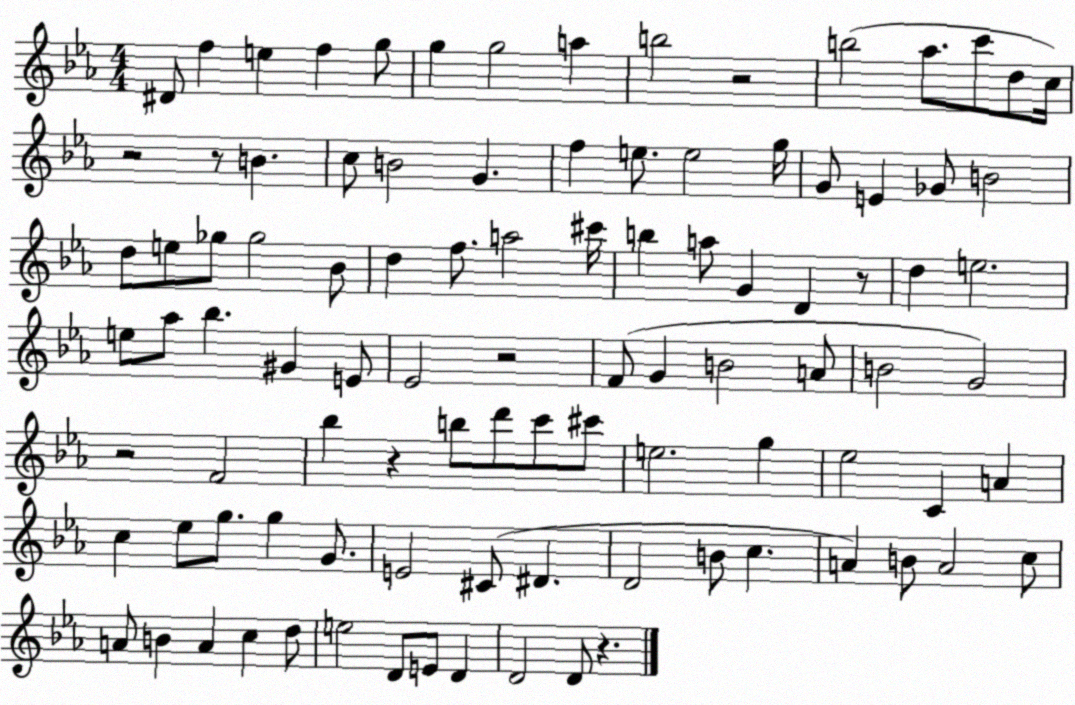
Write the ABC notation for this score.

X:1
T:
M:4/4
L:1/8
K:Eb
^D f2 =e2 f2 g | g2 g4 =a2 | =b4 z4 | (=b4 a3/2 c' d c/2) |
z4 z =B3 | c =B4 G3 | f2 =e3/2 =e4 g/2 | G =E2 _G =B4 |
d =e _g _g4 B | d2 f3/2 =a4 ^c'/2 | =b2 =a G2 D2 z | d2 =e6 |
=e a b3 ^G2 =E | E4 z4 | (F G2 =B4 =A | =B4 G4) |
z4 F4 | b2 z2 =b d' c' ^c' | =e6 g2 | e4 C2 =A2 |
c2 e g3/2 g2 G3/2 | =E4 (^C ^D3 | D4 =B c3 | =A2) =B =A4 c |
=A =B2 =A2 c2 d | =e4 D =E D2 | D4 D z3 |]